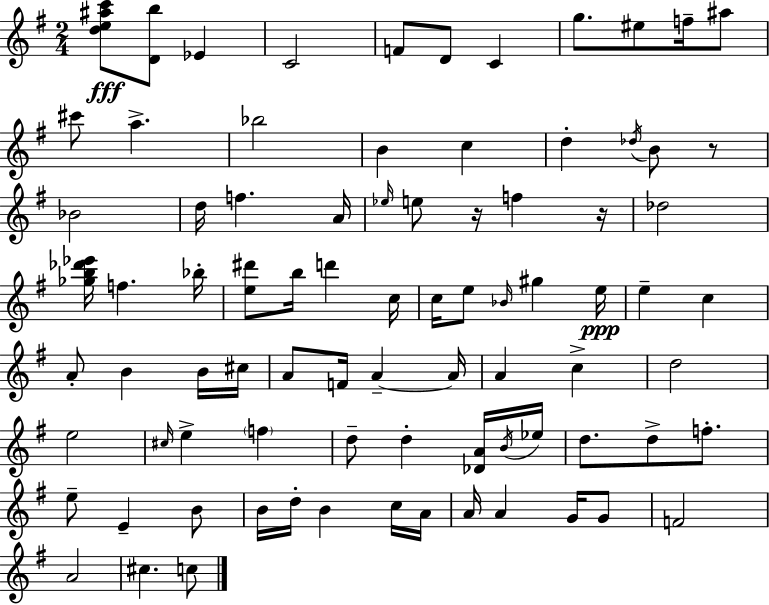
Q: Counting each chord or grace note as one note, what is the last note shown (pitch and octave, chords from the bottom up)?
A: C5